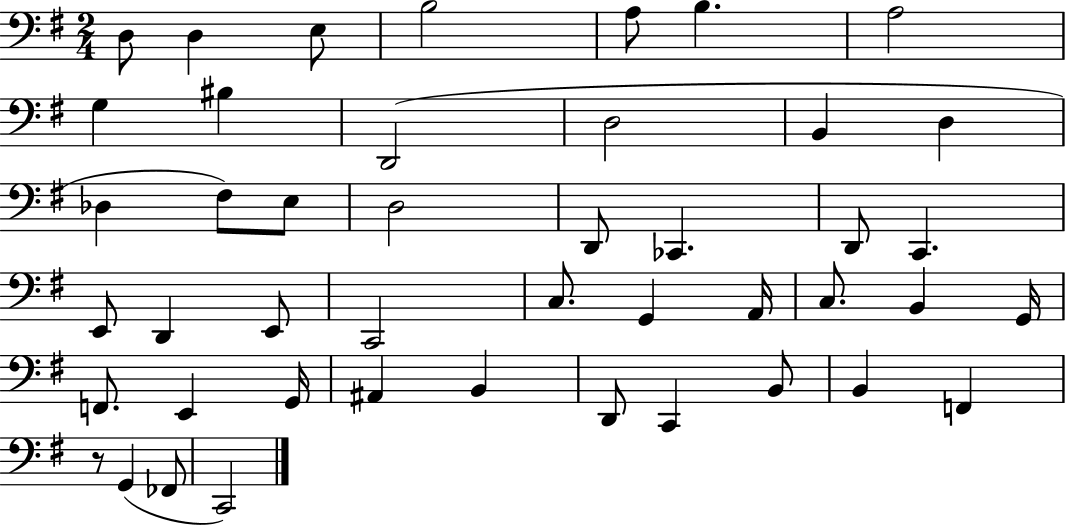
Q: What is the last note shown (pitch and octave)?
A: C2